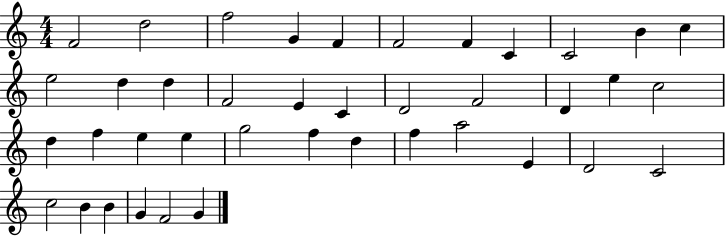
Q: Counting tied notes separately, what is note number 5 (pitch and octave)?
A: F4